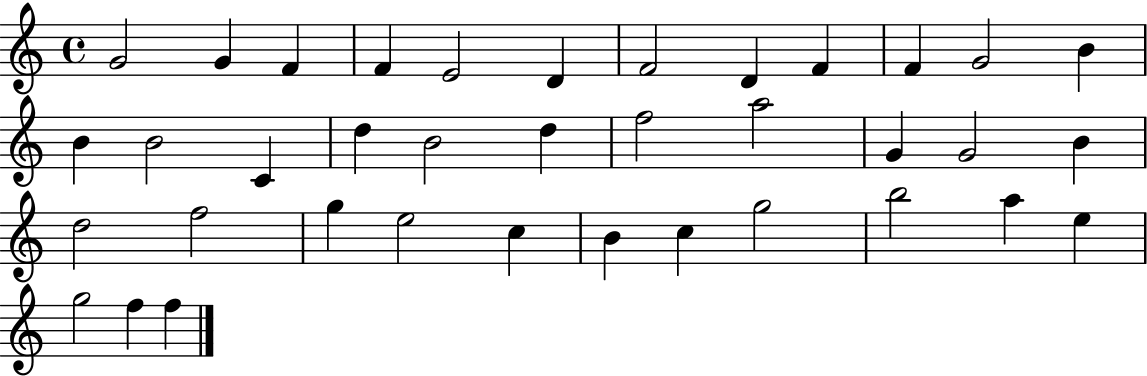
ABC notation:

X:1
T:
M:C
L:1/8
K:C
G4 G2 F2 | F2 E4 D2 | F4 D2 F2 | F2 G4 B2 |
B2 B4 C2 | d2 B4 d2 | f4 a4 | G2 G4 B2 |
d4 f4 | g2 e4 c2 | B2 c2 g4 | b4 a2 e2 |
g4 f2 f2 |]